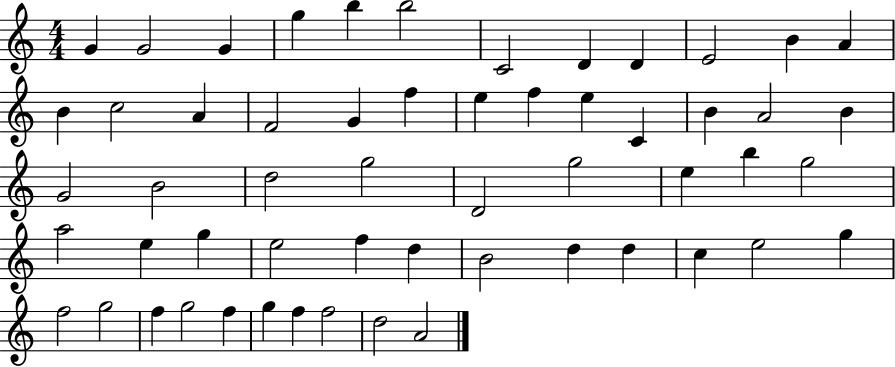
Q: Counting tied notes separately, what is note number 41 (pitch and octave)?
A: B4